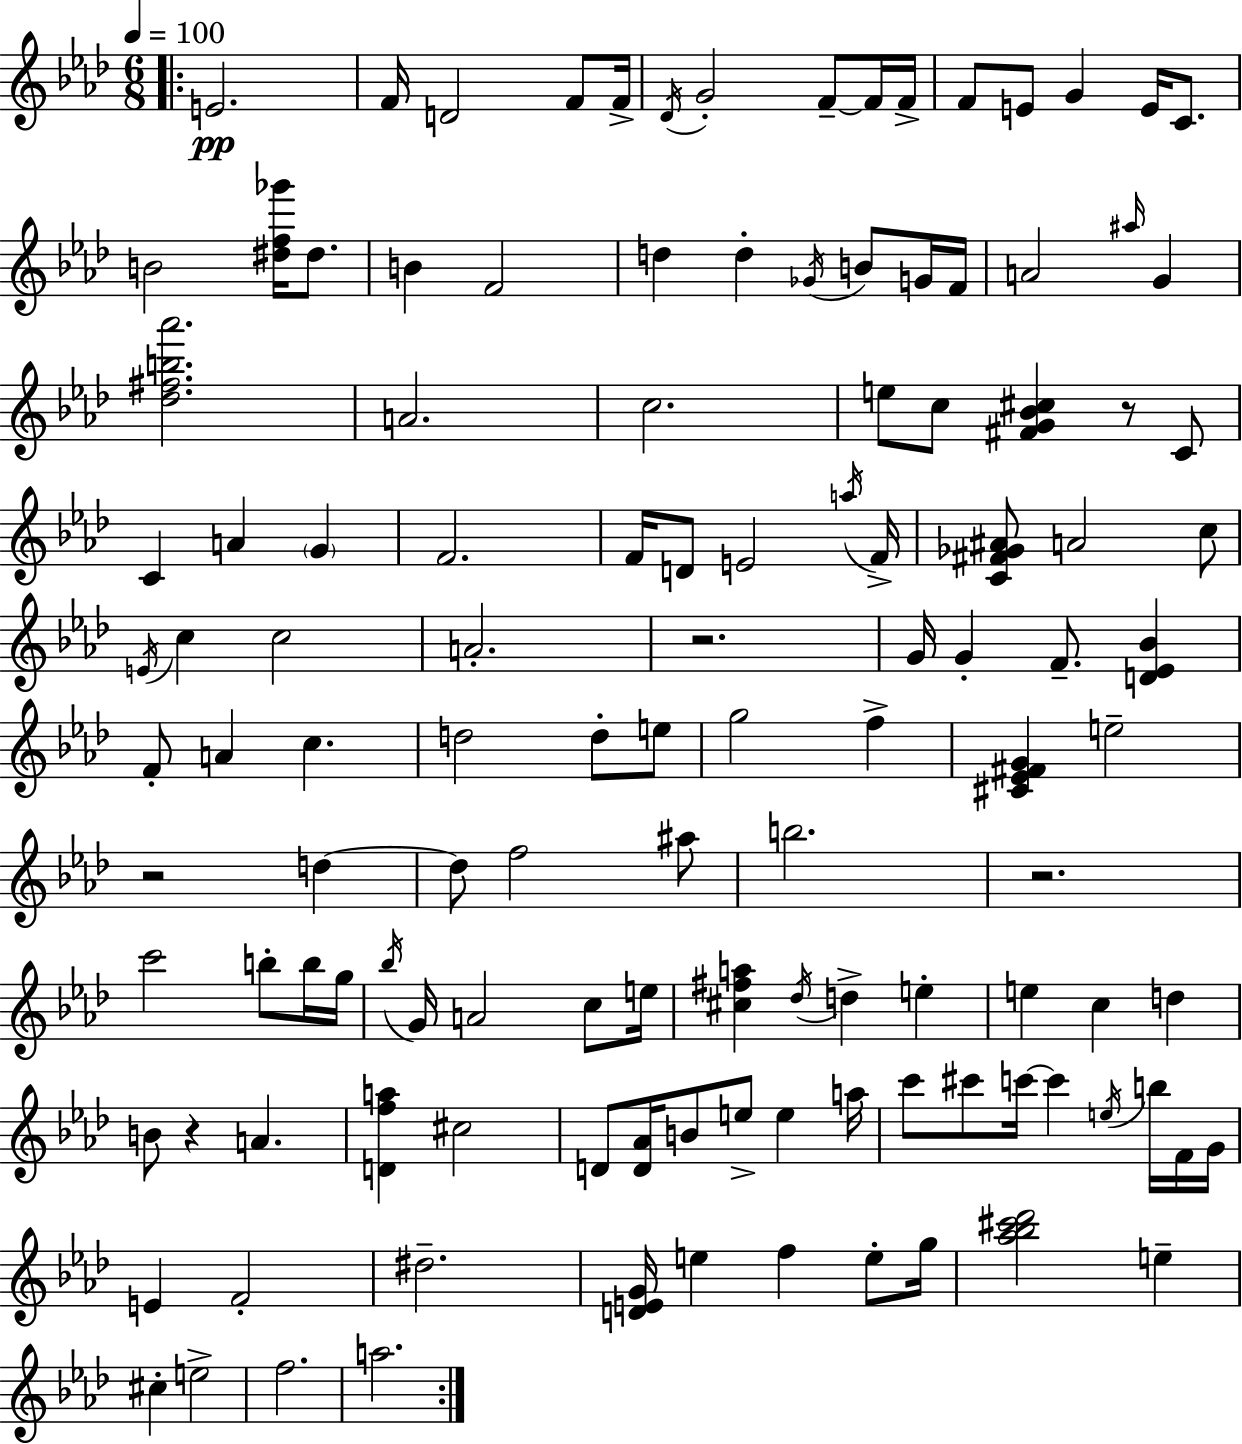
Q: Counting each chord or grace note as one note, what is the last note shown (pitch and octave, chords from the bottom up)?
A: A5